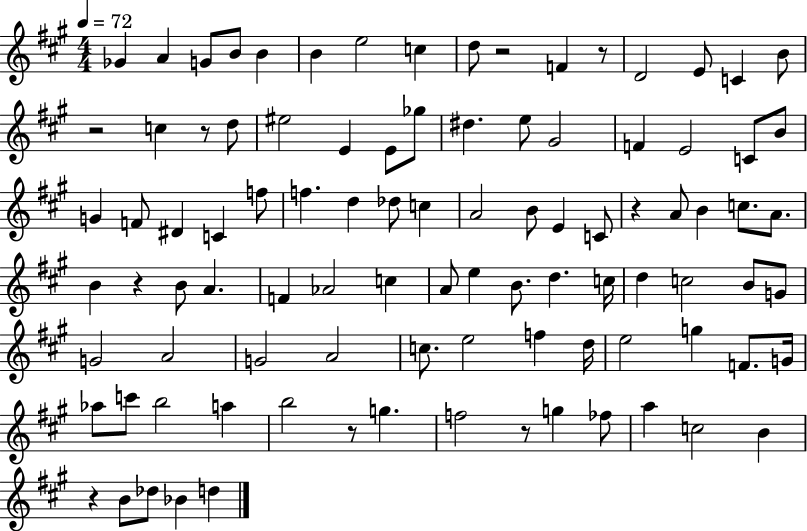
{
  \clef treble
  \numericTimeSignature
  \time 4/4
  \key a \major
  \tempo 4 = 72
  ges'4 a'4 g'8 b'8 b'4 | b'4 e''2 c''4 | d''8 r2 f'4 r8 | d'2 e'8 c'4 b'8 | \break r2 c''4 r8 d''8 | eis''2 e'4 e'8 ges''8 | dis''4. e''8 gis'2 | f'4 e'2 c'8 b'8 | \break g'4 f'8 dis'4 c'4 f''8 | f''4. d''4 des''8 c''4 | a'2 b'8 e'4 c'8 | r4 a'8 b'4 c''8. a'8. | \break b'4 r4 b'8 a'4. | f'4 aes'2 c''4 | a'8 e''4 b'8. d''4. c''16 | d''4 c''2 b'8 g'8 | \break g'2 a'2 | g'2 a'2 | c''8. e''2 f''4 d''16 | e''2 g''4 f'8. g'16 | \break aes''8 c'''8 b''2 a''4 | b''2 r8 g''4. | f''2 r8 g''4 fes''8 | a''4 c''2 b'4 | \break r4 b'8 des''8 bes'4 d''4 | \bar "|."
}